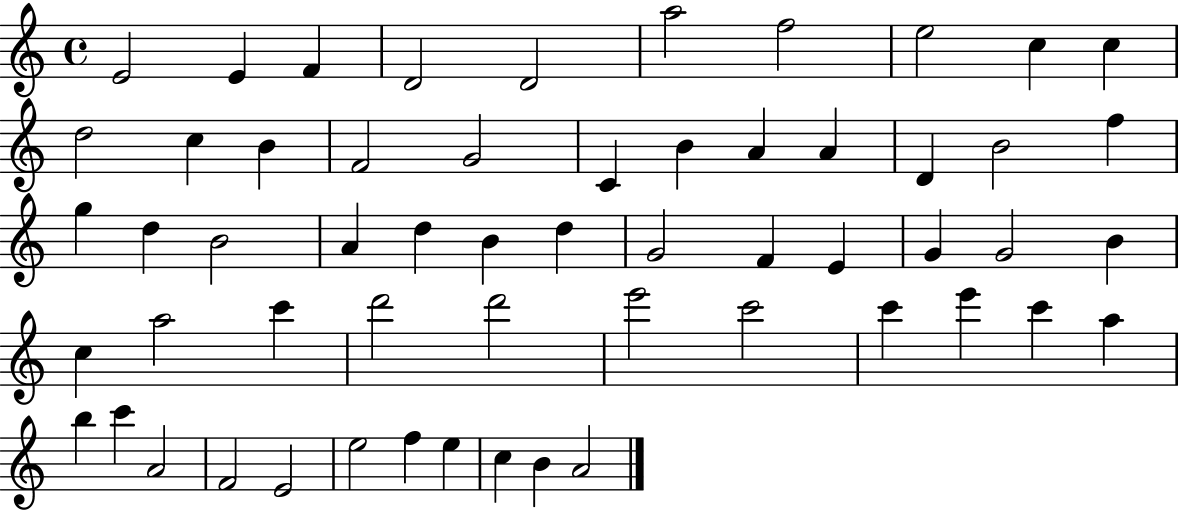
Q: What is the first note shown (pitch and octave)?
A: E4